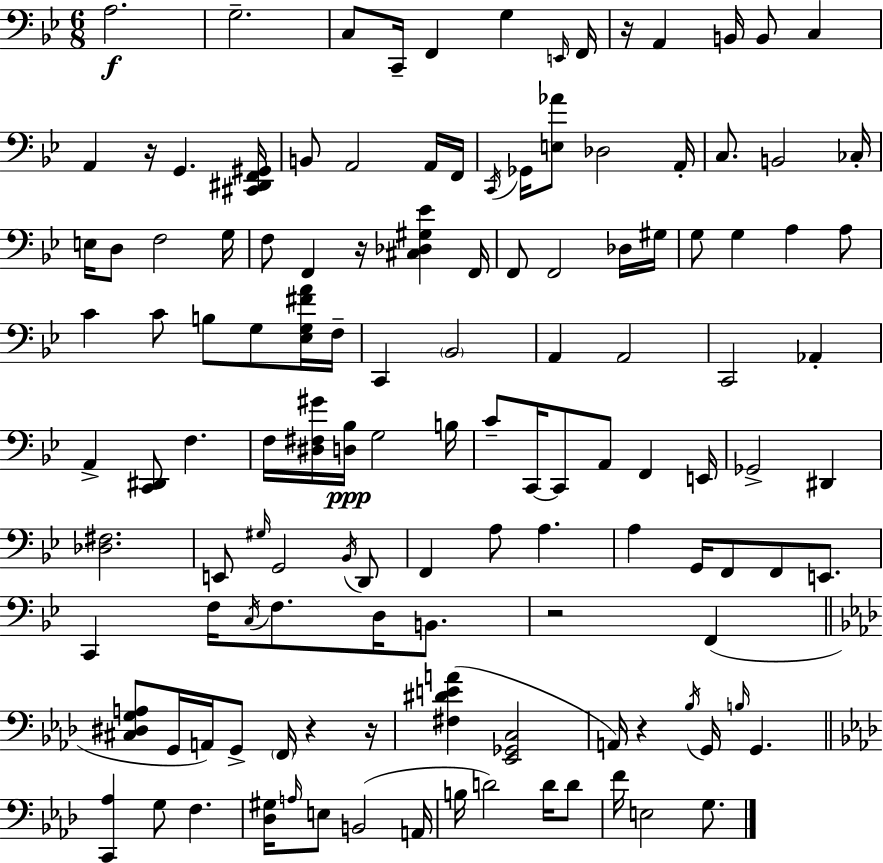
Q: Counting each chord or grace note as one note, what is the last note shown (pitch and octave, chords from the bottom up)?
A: G3